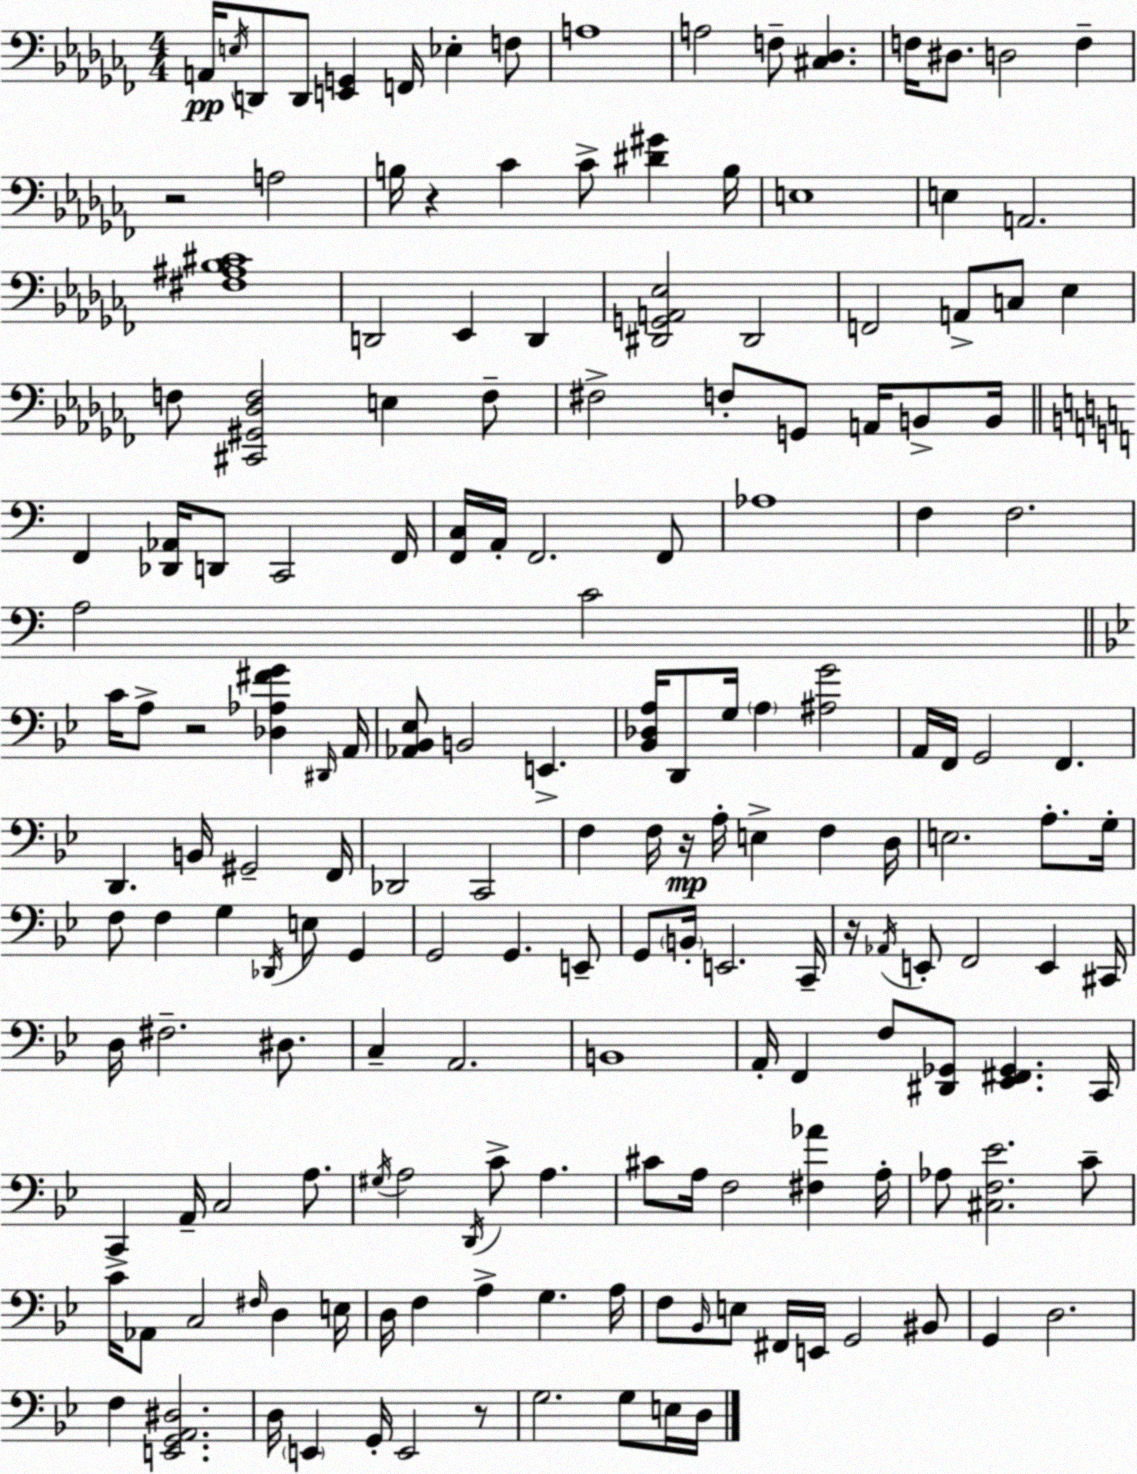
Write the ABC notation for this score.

X:1
T:
M:4/4
L:1/8
K:Abm clef=bass
!pp!=A,,/2 {/=E,/2} =D,, =D,, [=E,,=G,,]2 =F,,/2 ._E,2 =F, | =A,8 | =A,4 !tenuto!=F, [^C,D,]3 | =F,/2 ^D,3/2 =D,4 !tenuto!=F,2 |
z4 =A,4 | =B,/2 z2 C2 !accent!C [^D^G]2 =B,/2 | =E,8 | =E,2 =A,,6 |
[^F,^A,B,^C]8 | =D,,4 E,,2 =D,,2 | [^D,,=G,,=A,,E,]4 ^D,,4 | =F,,4 !accent!=A,, =C, E,2 |
=F, [^C,,^G,,D,=F,]4 =E,2 !tenuto!=F, | !accent!^F,4 .=F, =G,, =A,,/2 !accent!=B,, =B,,/2 ||
K:C clef=bass
F,,2 [_D,,_A,,]/2 =D,, C,,4 F,,/2 | [F,,C,]/2 .A,,/2 F,,6 F,, | _A,8 | F,2 F,6 |
A,4 C4 ||
K:Gm clef=bass
C/2 !accent!A, z4 [_D,_A,^FG]2 {^D,,/2} =A,,/2 | [_A,,B,,E,] =B,,4 !accent!=E,,3 | [B,,_D,A,]/2 =D,, G,/2 A,2 [^A,G]4 | A,,/2 F,,/2 G,,4 F,,3 |
D,,3 =B,,/2 !tenuto!^G,,4 F,,/2 | _D,,4 C,,4 | F,2 F,/2 !mp!z/2 .A,/2 !accent!=E,2 F,2 D,/2 | =E,6 .A,3/2 .G,/2 |
F, F,2 G,2 {/_D,,/2} =E, G,,2 | G,,4 G,,3 !tenuto!=E,, | G,, .=B,,/2 =E,,6 !tenuto!C,,/2 | z/2 {/_A,,/2} .=E,, F,,4 =E,,2 ^C,,/2 |
D,/2 !tenuto!^F,6 ^D,3/2 | !tenuto!C,2 A,,6 | =B,,8 | .A,,/2 F,,2 F, [^D,,_G,,] [E,,^F,,_G,,]3 C,,/2 |
C,,2 !tenuto!A,,/2 C,4 A,3/2 | {/^G,/2} A,4 {/D,,/2} !accent!C A,3 | ^C A,/2 F,4 [^F,_A]2 .=A,/2 | _A, [^C,F,E]6 !tenuto!=C |
!accent!C/2 _A,, C,4 {^F,/2} D,2 =E,/2 | D,/2 F,2 !accent!A,2 G,3 A,/2 | F, {B,,/2} =E, ^F,,/2 =E,,/2 G,,4 ^B,, | G,,2 D,6 |
F,2 [=E,,G,,A,,^D,]6 | D,/2 =E,,2 .G,,/2 =E,,4 z | G,6 G, =E,/2 D,/2 |]